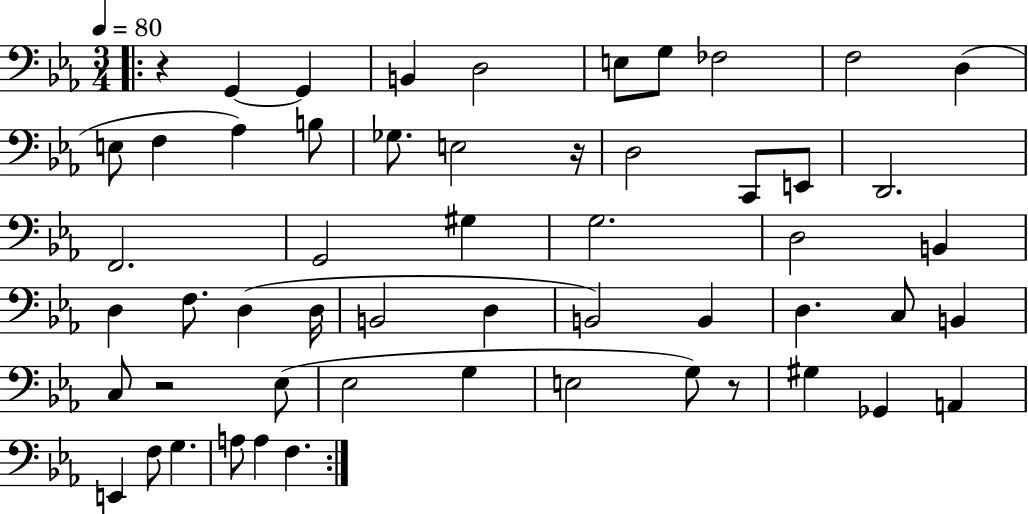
{
  \clef bass
  \numericTimeSignature
  \time 3/4
  \key ees \major
  \tempo 4 = 80
  \repeat volta 2 { \bar ".|:" r4 g,4~ g,4 | b,4 d2 | e8 g8 fes2 | f2 d4( | \break e8 f4 aes4) b8 | ges8. e2 r16 | d2 c,8 e,8 | d,2. | \break f,2. | g,2 gis4 | g2. | d2 b,4 | \break d4 f8. d4( d16 | b,2 d4 | b,2) b,4 | d4. c8 b,4 | \break c8 r2 ees8( | ees2 g4 | e2 g8) r8 | gis4 ges,4 a,4 | \break e,4 f8 g4. | a8 a4 f4. | }
}